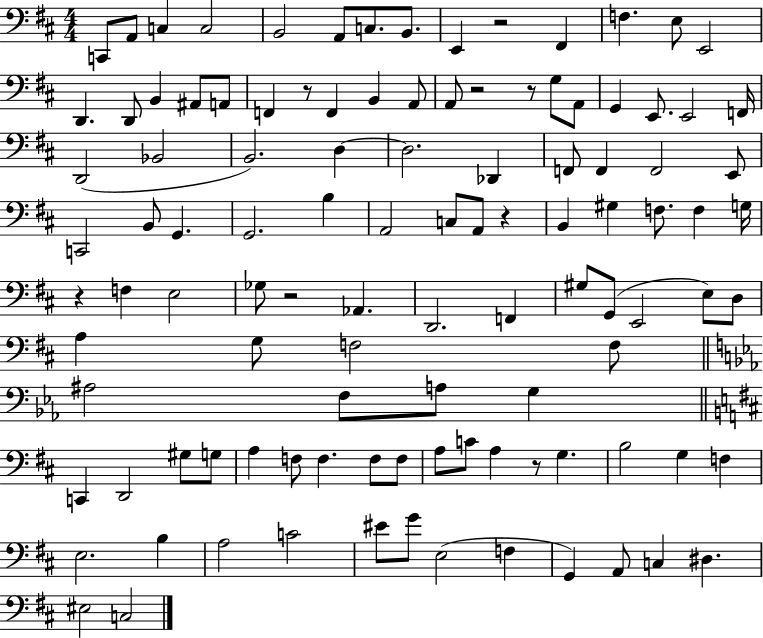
{
  \clef bass
  \numericTimeSignature
  \time 4/4
  \key d \major
  c,8 a,8 c4 c2 | b,2 a,8 c8. b,8. | e,4 r2 fis,4 | f4. e8 e,2 | \break d,4. d,8 b,4 ais,8 a,8 | f,4 r8 f,4 b,4 a,8 | a,8 r2 r8 g8 a,8 | g,4 e,8. e,2 f,16 | \break d,2( bes,2 | b,2.) d4~ | d2. des,4 | f,8 f,4 f,2 e,8 | \break c,2 b,8 g,4. | g,2. b4 | a,2 c8 a,8 r4 | b,4 gis4 f8. f4 g16 | \break r4 f4 e2 | ges8 r2 aes,4. | d,2. f,4 | gis8 g,8( e,2 e8) d8 | \break a4 g8 f2 f8 | \bar "||" \break \key ees \major ais2 f8 a8 g4 | \bar "||" \break \key d \major c,4 d,2 gis8 g8 | a4 f8 f4. f8 f8 | a8 c'8 a4 r8 g4. | b2 g4 f4 | \break e2. b4 | a2 c'2 | eis'8 g'8 e2( f4 | g,4) a,8 c4 dis4. | \break eis2 c2 | \bar "|."
}